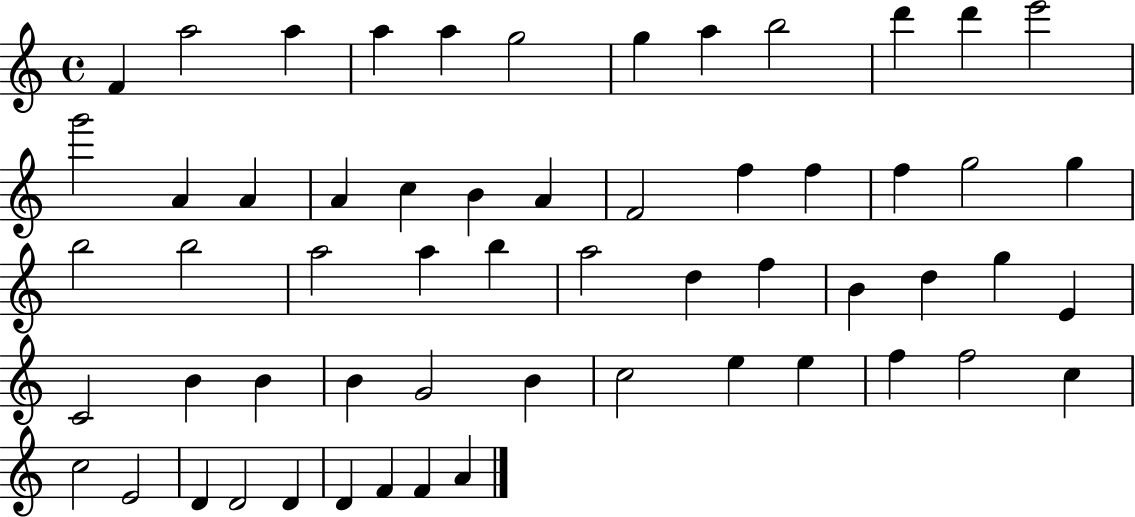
{
  \clef treble
  \time 4/4
  \defaultTimeSignature
  \key c \major
  f'4 a''2 a''4 | a''4 a''4 g''2 | g''4 a''4 b''2 | d'''4 d'''4 e'''2 | \break g'''2 a'4 a'4 | a'4 c''4 b'4 a'4 | f'2 f''4 f''4 | f''4 g''2 g''4 | \break b''2 b''2 | a''2 a''4 b''4 | a''2 d''4 f''4 | b'4 d''4 g''4 e'4 | \break c'2 b'4 b'4 | b'4 g'2 b'4 | c''2 e''4 e''4 | f''4 f''2 c''4 | \break c''2 e'2 | d'4 d'2 d'4 | d'4 f'4 f'4 a'4 | \bar "|."
}